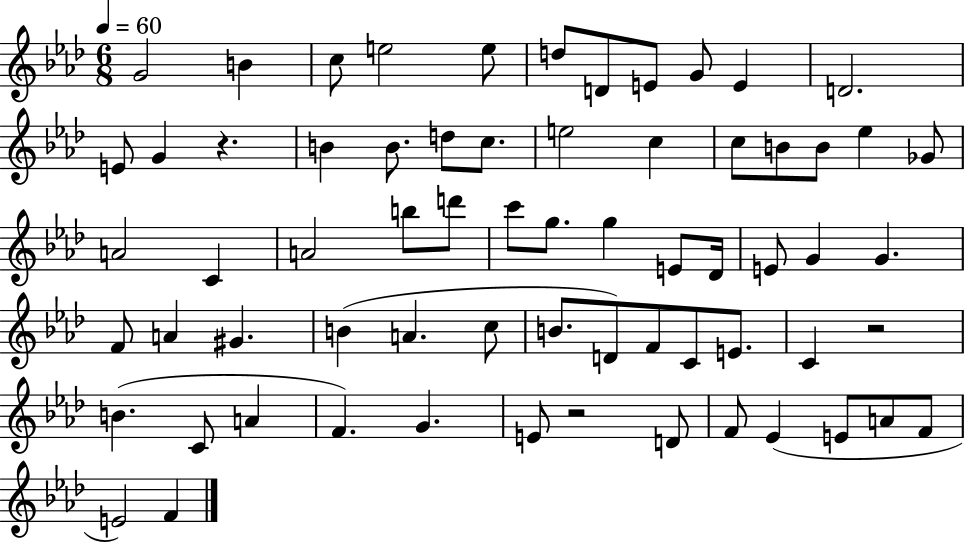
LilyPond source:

{
  \clef treble
  \numericTimeSignature
  \time 6/8
  \key aes \major
  \tempo 4 = 60
  g'2 b'4 | c''8 e''2 e''8 | d''8 d'8 e'8 g'8 e'4 | d'2. | \break e'8 g'4 r4. | b'4 b'8. d''8 c''8. | e''2 c''4 | c''8 b'8 b'8 ees''4 ges'8 | \break a'2 c'4 | a'2 b''8 d'''8 | c'''8 g''8. g''4 e'8 des'16 | e'8 g'4 g'4. | \break f'8 a'4 gis'4. | b'4( a'4. c''8 | b'8. d'8) f'8 c'8 e'8. | c'4 r2 | \break b'4.( c'8 a'4 | f'4.) g'4. | e'8 r2 d'8 | f'8 ees'4( e'8 a'8 f'8 | \break e'2) f'4 | \bar "|."
}